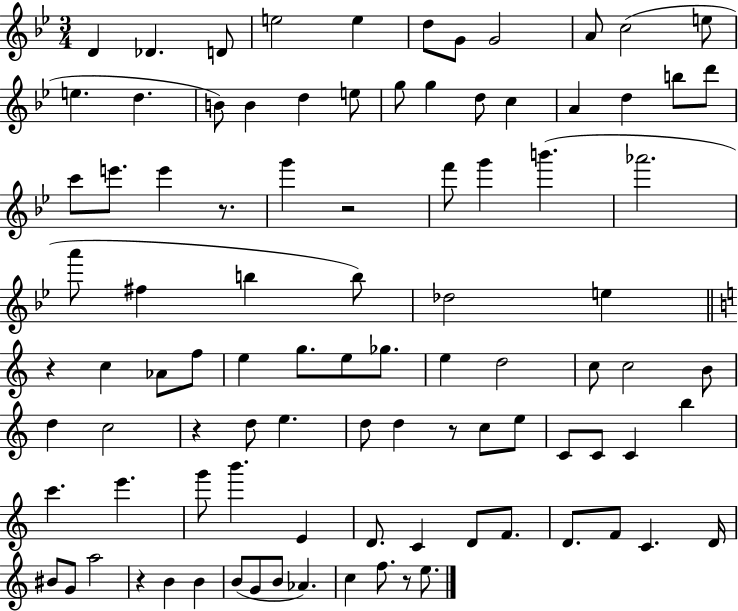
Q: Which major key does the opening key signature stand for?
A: Bb major